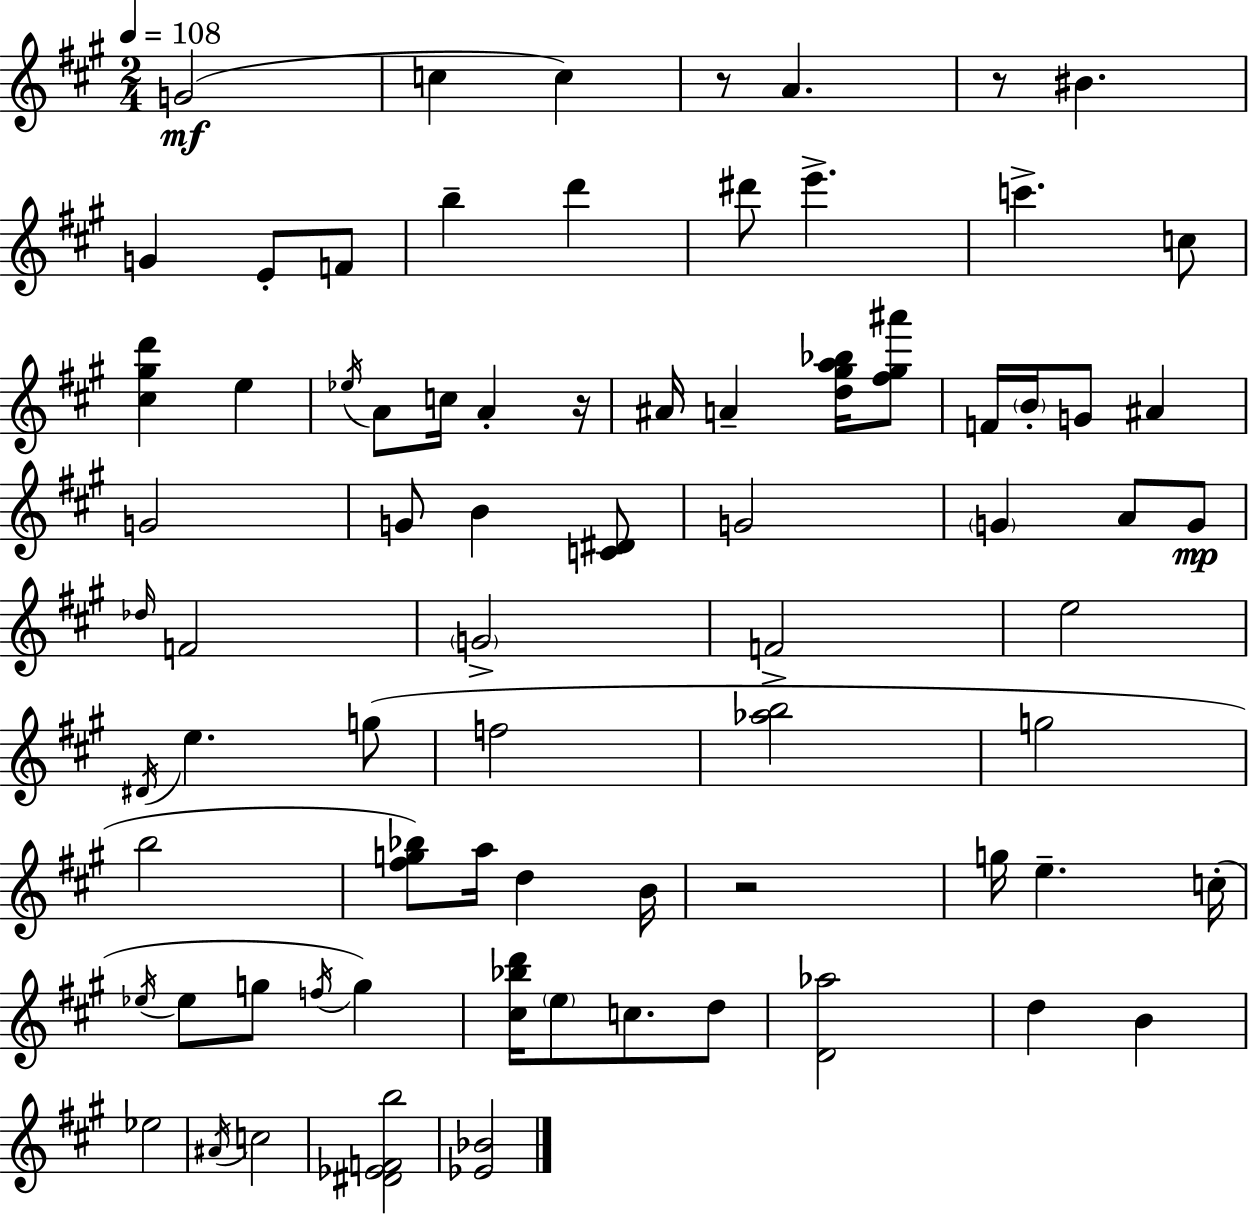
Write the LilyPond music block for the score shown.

{
  \clef treble
  \numericTimeSignature
  \time 2/4
  \key a \major
  \tempo 4 = 108
  g'2(\mf | c''4 c''4) | r8 a'4. | r8 bis'4. | \break g'4 e'8-. f'8 | b''4-- d'''4 | dis'''8 e'''4.-> | c'''4.-> c''8 | \break <cis'' gis'' d'''>4 e''4 | \acciaccatura { ees''16 } a'8 c''16 a'4-. r16 | ais'16 a'4-- <d'' gis'' a'' bes''>16 <fis'' gis'' ais'''>8 | f'16 \parenthesize b'16-. g'8 ais'4 | \break g'2 | g'8 b'4 <c' dis'>8 | g'2 | \parenthesize g'4 a'8 g'8\mp | \break \grace { des''16 } f'2 | \parenthesize g'2-> | f'2-> | e''2 | \break \acciaccatura { dis'16 } e''4. g''8( | f''2 | <aes'' b''>2 | g''2 | \break b''2 | <fis'' g'' bes''>8) a''16 d''4 b'16 | r2 | g''16 e''4.-- c''16-.( | \break \acciaccatura { ees''16 } ees''8 g''8 \acciaccatura { f''16 } g''4) | <cis'' bes'' d'''>16 \parenthesize e''8 c''8. d''8 | <d' aes''>2 | d''4 b'4 | \break ees''2 | \acciaccatura { ais'16 } c''2 | <dis' ees' f' b''>2 | <ees' bes'>2 | \break \bar "|."
}